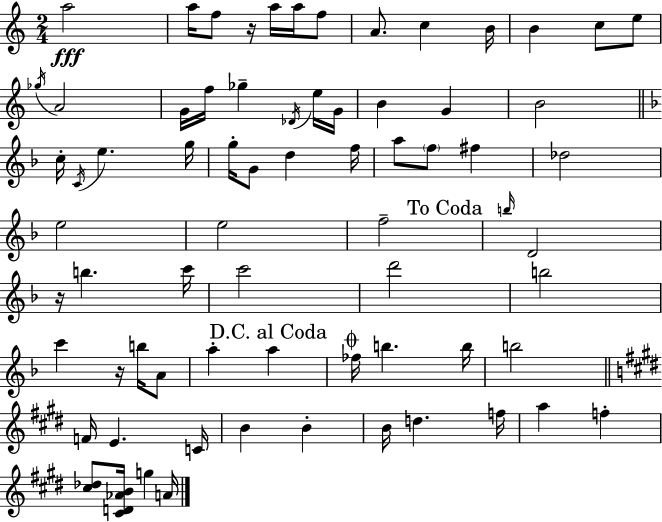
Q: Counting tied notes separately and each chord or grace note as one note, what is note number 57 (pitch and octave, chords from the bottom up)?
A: C4